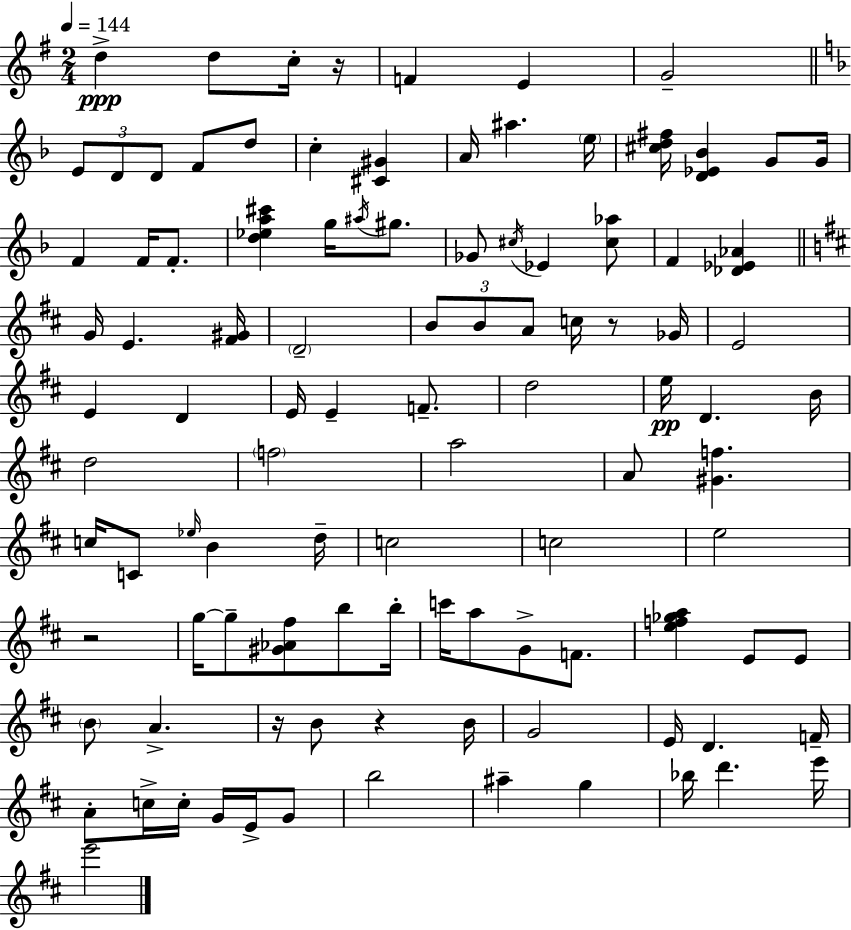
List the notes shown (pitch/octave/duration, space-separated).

D5/q D5/e C5/s R/s F4/q E4/q G4/h 3(E4/e D4/e D4/e) F4/e D5/e C5/q [C#4,G#4]/q A4/s A#5/q. E5/s [C#5,D5,F#5]/s [D4,Eb4,Bb4]/q G4/e G4/s F4/q F4/s F4/e. [D5,Eb5,A5,C#6]/q G5/s {A#5/s} G#5/e. Gb4/e {C#5/s} Eb4/q [C#5,Ab5]/e F4/q [Db4,Eb4,Ab4]/q G4/s E4/q. [F#4,G#4]/s D4/h 3(B4/e B4/e A4/e) C5/s R/e Gb4/s E4/h E4/q D4/q E4/s E4/q F4/e. D5/h E5/s D4/q. B4/s D5/h F5/h A5/h A4/e [G#4,F5]/q. C5/s C4/e {Eb5/s} B4/q D5/s C5/h C5/h E5/h R/h G5/s G5/e [G#4,Ab4,F#5]/e B5/e B5/s C6/s A5/e G4/e F4/e. [E5,F5,Gb5,A5]/q E4/e E4/e B4/e A4/q. R/s B4/e R/q B4/s G4/h E4/s D4/q. F4/s A4/e C5/s C5/s G4/s E4/s G4/e B5/h A#5/q G5/q Bb5/s D6/q. E6/s E6/h